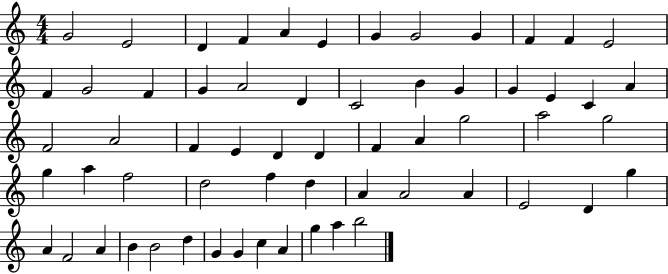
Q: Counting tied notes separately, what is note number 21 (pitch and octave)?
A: G4